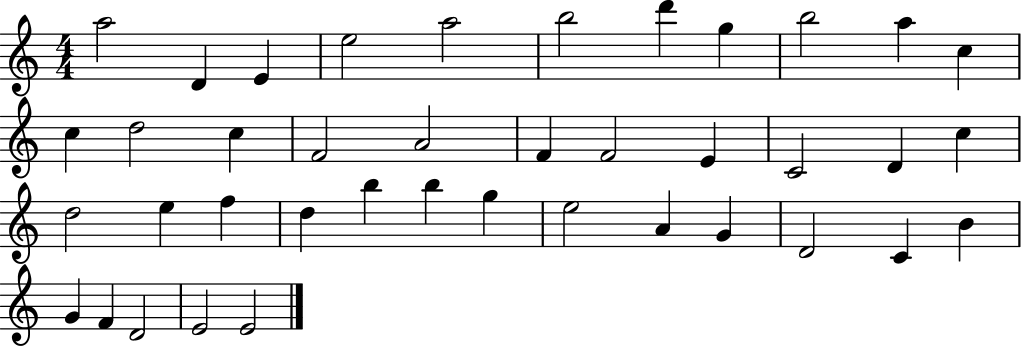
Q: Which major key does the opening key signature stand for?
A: C major